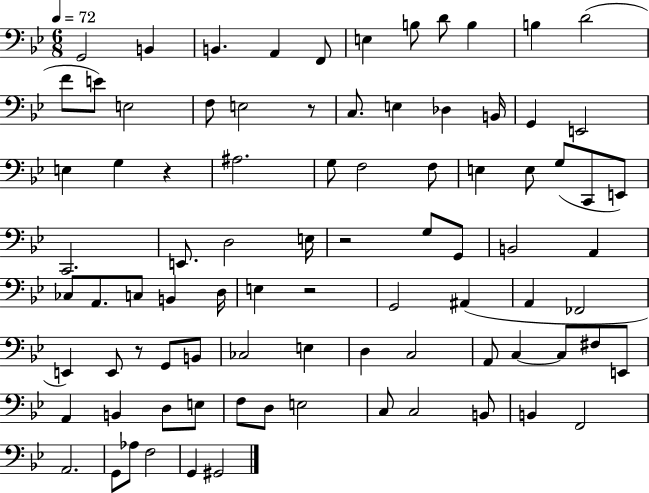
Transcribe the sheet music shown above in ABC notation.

X:1
T:
M:6/8
L:1/8
Q:1/4=72
K:Bb clef=bass
G,,4 =B,,2 | =B,,3 A,,2 F,, | =E,2 =B, D =B,2 | =B,2 (D4 |
F =E) =E,4 | F, =E,4 z | C,3/2 =E,2 _D,2 =B,,/2 | G,,2 =E,,4 |
=E,2 G,2 z2 | ^A,6 | G, F,4 F, | =E,2 =E, (G, C,, =E,,) |
C,,6 | =E,,3/2 D,4 =E,/2 | z4 G, G,, | =B,,4 A,,2 |
_C, A,,3/2 =C, =B,,2 D,/2 | =E,2 z4 | G,,4 (^A,,2 | A,,2 _F,,4 |
=E,,2) =E,, z G,, =B,, | _C,4 =E,2 | D,2 C,4 | A,, C,2- C, ^F, =E,, |
A,,2 =B,,2 D, =E, | F, D, =E,4 | C, C,4 =B,, | =B,,2 F,,4 |
A,,6 | G,, _A, F,4 | G,,2 ^G,,4 |]